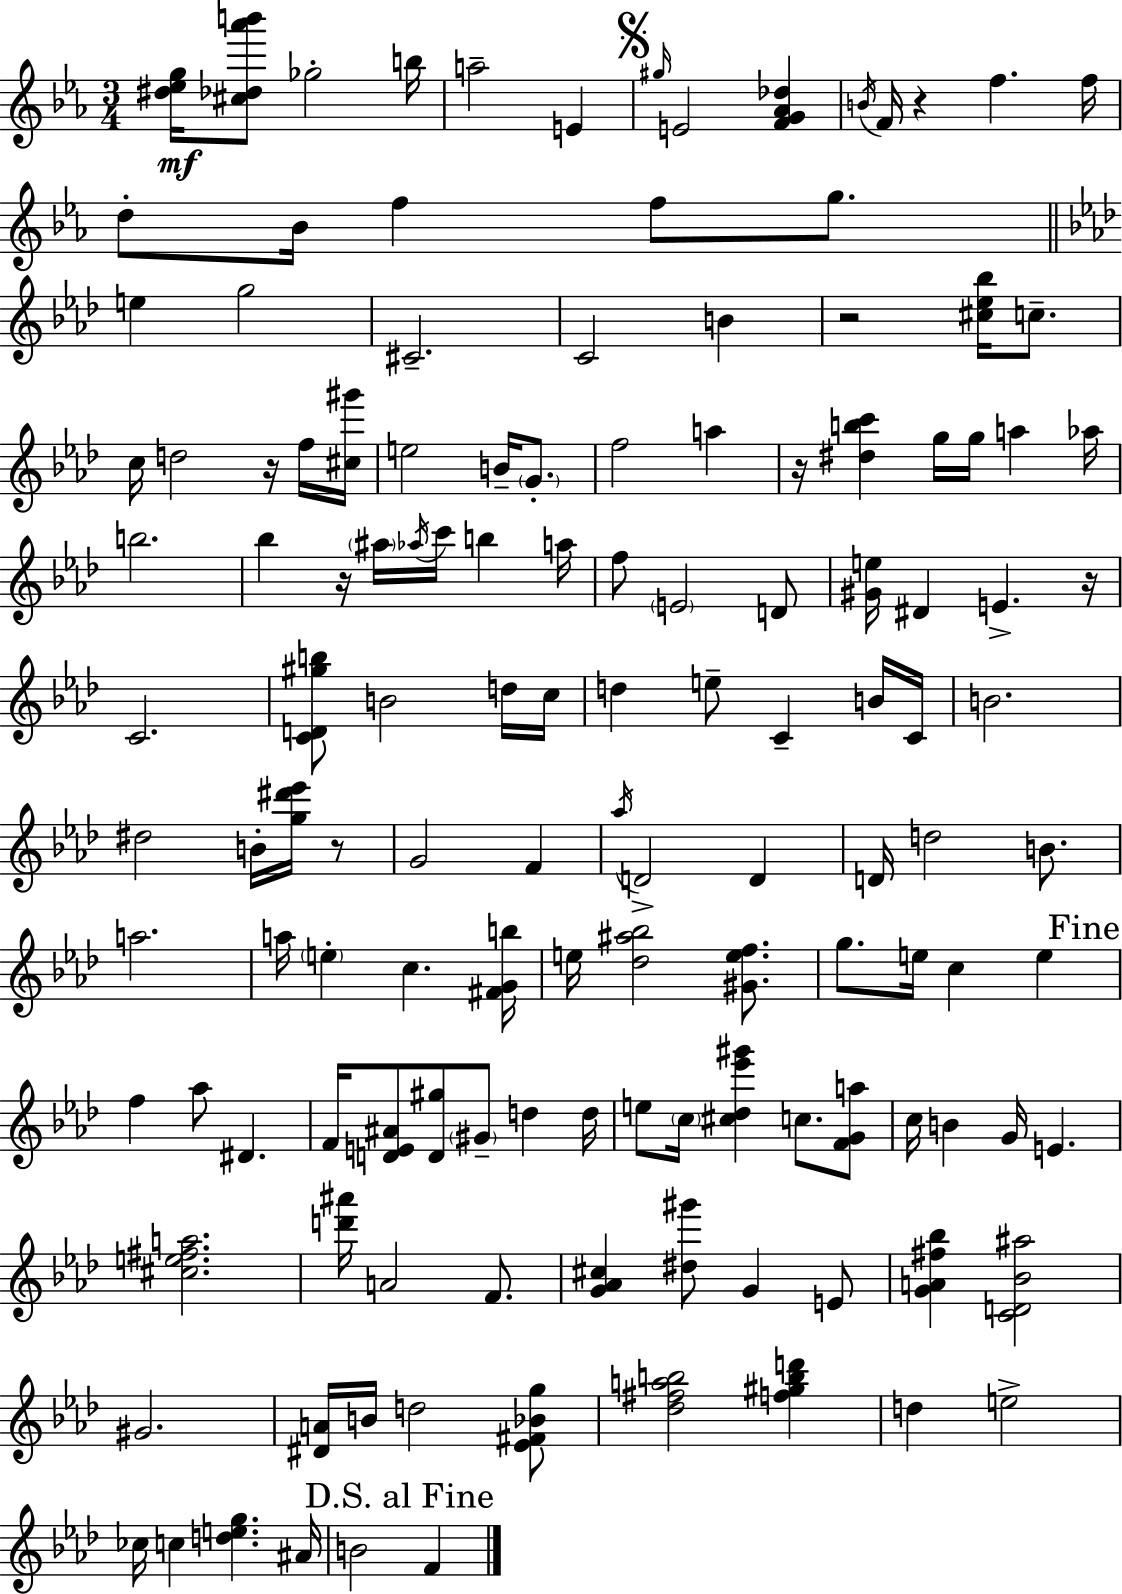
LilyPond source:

{
  \clef treble
  \numericTimeSignature
  \time 3/4
  \key c \minor
  <dis'' ees'' g''>16\mf <cis'' des'' aes''' b'''>8 ges''2-. b''16 | a''2-- e'4 | \mark \markup { \musicglyph "scripts.segno" } \grace { gis''16 } e'2 <f' g' aes' des''>4 | \acciaccatura { b'16 } f'16 r4 f''4. f''16 | \break d''8-. bes'16 f''4 f''8 g''8. | \bar "||" \break \key aes \major e''4 g''2 | cis'2.-- | c'2 b'4 | r2 <cis'' ees'' bes''>16 c''8.-- | \break c''16 d''2 r16 f''16 <cis'' gis'''>16 | e''2 b'16-- \parenthesize g'8.-. | f''2 a''4 | r16 <dis'' b'' c'''>4 g''16 g''16 a''4 aes''16 | \break b''2. | bes''4 r16 \parenthesize ais''16 \acciaccatura { aes''16 } c'''16 b''4 a''16 | f''8 \parenthesize e'2 d'8 | <gis' e''>16 dis'4 e'4.-> r16 | \break c'2. | <c' d' gis'' b''>8 b'2 d''16 c''16 | d''4 e''8-- c'4-- b'16 c'16 | b'2. | \break dis''2 b'16-. <g'' dis''' ees'''>16 r8 | g'2 f'4 | \acciaccatura { aes''16 } d'2-> d'4 | d'16 d''2 b'8. | \break a''2. | a''16 \parenthesize e''4-. c''4. <fis' g' b''>16 | e''16 <des'' ais'' bes''>2 <gis' e'' f''>8. | g''8. e''16 c''4 e''4 | \break \once \override Score.RehearsalMark.break-visibility = #begin-of-line-invisible \once \override Score.RehearsalMark.self-alignment-X = #RIGHT \mark "Fine" f''4 aes''8 dis'4. | f'16 <d' e' ais'>8 <d' gis''>8 \parenthesize gis'8-- d''4 d''16 | e''8 \parenthesize c''16 <cis'' des'' ees''' gis'''>4 c''8. <f' g' a''>8 | c''16 b'4 g'16 e'4. | \break <cis'' e'' fis'' a''>2. | <d''' ais'''>16 a'2 f'8. | <g' aes' cis''>4 <dis'' gis'''>8 g'4 e'8 | <g' a' fis'' bes''>4 <c' d' bes' ais''>2 | \break gis'2. | <dis' a'>16 b'16 d''2 <ees' fis' bes' g''>8 | <des'' fis'' a'' b''>2 <f'' gis'' b'' d'''>4 | d''4 e''2-> | \break ces''16 c''4 <d'' e'' g''>4. ais'16 | b'2 f'4 | \once \override Score.RehearsalMark.break-visibility = #begin-of-line-invisible \once \override Score.RehearsalMark.self-alignment-X = #RIGHT \mark "D.S. al Fine" \bar "|."
}